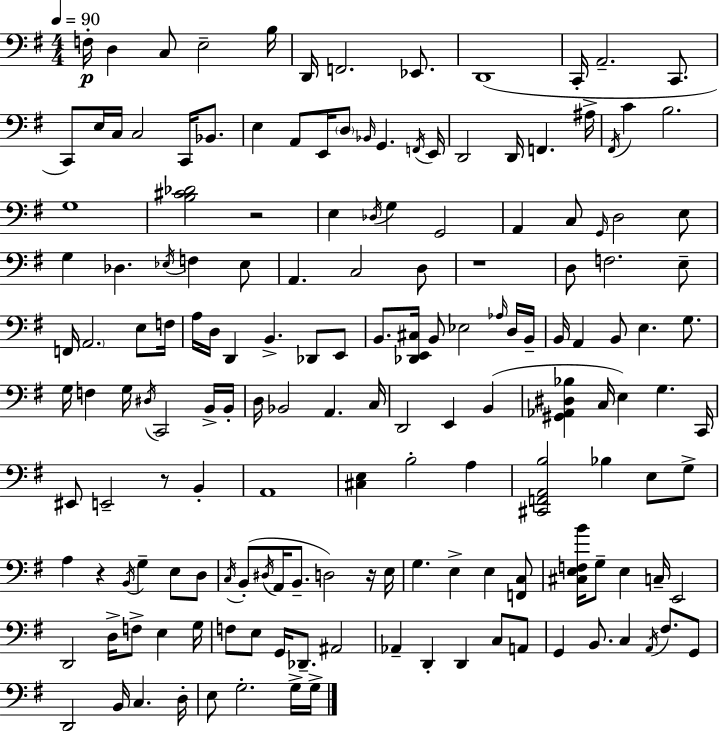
X:1
T:
M:4/4
L:1/8
Q:1/4=90
K:G clef=bass
!p!.=F,/2 D,2 C, !tenuto!E,4 B,/2 | D,,/2 =F,,6 _E,,3/2 | (D,,8 | .C,,/2 !tenuto!A,,6 C,,3/2 |
C,,) E,/2 C,/2 C,4 C,,/2 _B,,3/2 | E,2 A,, E,,/2 D, {_B,,/2} G,,3 {/=F,,/2} E,,/2 | D,,4 D,,/2 =F,,3 !accent!^A,/2 | {/F,,/2} C2 B,6 |
G,8 | [B,^C_D]4 z4 | E,2 {/_D,/2} G,2 G,,4 | A,,2 C, {G,,/2} D,4 E, |
G,2 _D,3 {/_E,/2} =F,2 _E, | A,,3 C,4 D, | z8 | D, =F,6 !tenuto!E, |
=F,,/2 A,,6 E, =F,/2 | A,/2 D,/2 D,,2 !accent!B,,3 _D,, E,, | B,,3/2 [_D,,E,,^C,]/2 B,, _E,4 {_A,/2} =D,/2 !tenuto!B,,/2 | B,,/2 A,,2 B,, E,3 G,3/2 |
G,/2 =F,2 G,/2 {/^D,/2} C,,4 !accent!B,,/2 .B,,/2 | D,/2 _B,,4 A,,3 C,/2 | D,,4 E,,2 (B,,2 | [^G,,_A,,^D,_B,]2 C,/2 E,2) =G,3 C,,/2 |
^E,, !tenuto!=E,,4 z .B,,2 | A,,8 | [^C,E,]2 .B,4 A,2 | [^C,,=F,,A,,B,]4 _B,2 E, !accent!G, |
A,2 z2 {/B,,/2} !tenuto!G,2 E, D, | {/C,/2} (.B,, {/^D,/2} A,,/2 !tenuto!B,,3/2 =D,4) z/2 E,/2 | G,3 !accent!E,2 E,2 [=F,,C,] | [^C,E,=F,B]/2 !tenuto!G, E,2 !tenuto!=C,/2 E,,4 |
D,,4 !accent!D,/2 !accent!=F, E,2 G,/2 | =F, E, G,,/2 !tenuto!_D,,3/2 ^A,,4 | !tenuto!_A,,2 .D,,2 D,,2 C, =A,, | G,,2 B,,3/2 C,2 {/A,,/2} F,3/2 G,, |
D,,4 B,,/2 C,3 .D,/2 | E, .G,6 !accent!G,/2 !accent!G,/2 |]